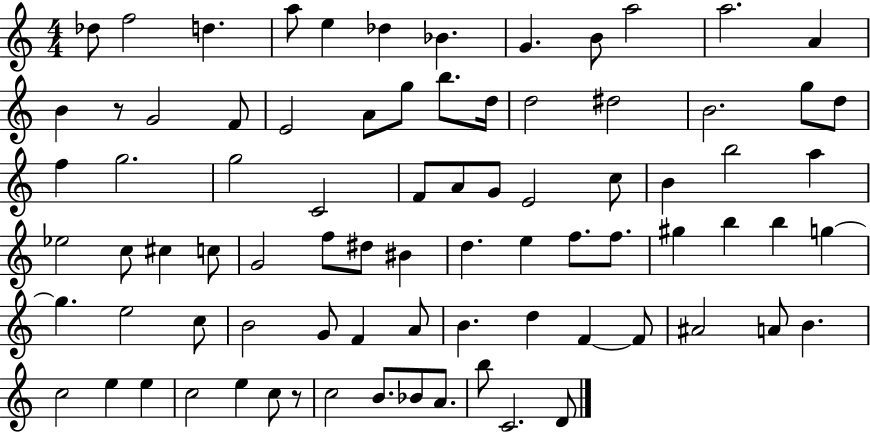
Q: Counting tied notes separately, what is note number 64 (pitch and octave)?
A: F4